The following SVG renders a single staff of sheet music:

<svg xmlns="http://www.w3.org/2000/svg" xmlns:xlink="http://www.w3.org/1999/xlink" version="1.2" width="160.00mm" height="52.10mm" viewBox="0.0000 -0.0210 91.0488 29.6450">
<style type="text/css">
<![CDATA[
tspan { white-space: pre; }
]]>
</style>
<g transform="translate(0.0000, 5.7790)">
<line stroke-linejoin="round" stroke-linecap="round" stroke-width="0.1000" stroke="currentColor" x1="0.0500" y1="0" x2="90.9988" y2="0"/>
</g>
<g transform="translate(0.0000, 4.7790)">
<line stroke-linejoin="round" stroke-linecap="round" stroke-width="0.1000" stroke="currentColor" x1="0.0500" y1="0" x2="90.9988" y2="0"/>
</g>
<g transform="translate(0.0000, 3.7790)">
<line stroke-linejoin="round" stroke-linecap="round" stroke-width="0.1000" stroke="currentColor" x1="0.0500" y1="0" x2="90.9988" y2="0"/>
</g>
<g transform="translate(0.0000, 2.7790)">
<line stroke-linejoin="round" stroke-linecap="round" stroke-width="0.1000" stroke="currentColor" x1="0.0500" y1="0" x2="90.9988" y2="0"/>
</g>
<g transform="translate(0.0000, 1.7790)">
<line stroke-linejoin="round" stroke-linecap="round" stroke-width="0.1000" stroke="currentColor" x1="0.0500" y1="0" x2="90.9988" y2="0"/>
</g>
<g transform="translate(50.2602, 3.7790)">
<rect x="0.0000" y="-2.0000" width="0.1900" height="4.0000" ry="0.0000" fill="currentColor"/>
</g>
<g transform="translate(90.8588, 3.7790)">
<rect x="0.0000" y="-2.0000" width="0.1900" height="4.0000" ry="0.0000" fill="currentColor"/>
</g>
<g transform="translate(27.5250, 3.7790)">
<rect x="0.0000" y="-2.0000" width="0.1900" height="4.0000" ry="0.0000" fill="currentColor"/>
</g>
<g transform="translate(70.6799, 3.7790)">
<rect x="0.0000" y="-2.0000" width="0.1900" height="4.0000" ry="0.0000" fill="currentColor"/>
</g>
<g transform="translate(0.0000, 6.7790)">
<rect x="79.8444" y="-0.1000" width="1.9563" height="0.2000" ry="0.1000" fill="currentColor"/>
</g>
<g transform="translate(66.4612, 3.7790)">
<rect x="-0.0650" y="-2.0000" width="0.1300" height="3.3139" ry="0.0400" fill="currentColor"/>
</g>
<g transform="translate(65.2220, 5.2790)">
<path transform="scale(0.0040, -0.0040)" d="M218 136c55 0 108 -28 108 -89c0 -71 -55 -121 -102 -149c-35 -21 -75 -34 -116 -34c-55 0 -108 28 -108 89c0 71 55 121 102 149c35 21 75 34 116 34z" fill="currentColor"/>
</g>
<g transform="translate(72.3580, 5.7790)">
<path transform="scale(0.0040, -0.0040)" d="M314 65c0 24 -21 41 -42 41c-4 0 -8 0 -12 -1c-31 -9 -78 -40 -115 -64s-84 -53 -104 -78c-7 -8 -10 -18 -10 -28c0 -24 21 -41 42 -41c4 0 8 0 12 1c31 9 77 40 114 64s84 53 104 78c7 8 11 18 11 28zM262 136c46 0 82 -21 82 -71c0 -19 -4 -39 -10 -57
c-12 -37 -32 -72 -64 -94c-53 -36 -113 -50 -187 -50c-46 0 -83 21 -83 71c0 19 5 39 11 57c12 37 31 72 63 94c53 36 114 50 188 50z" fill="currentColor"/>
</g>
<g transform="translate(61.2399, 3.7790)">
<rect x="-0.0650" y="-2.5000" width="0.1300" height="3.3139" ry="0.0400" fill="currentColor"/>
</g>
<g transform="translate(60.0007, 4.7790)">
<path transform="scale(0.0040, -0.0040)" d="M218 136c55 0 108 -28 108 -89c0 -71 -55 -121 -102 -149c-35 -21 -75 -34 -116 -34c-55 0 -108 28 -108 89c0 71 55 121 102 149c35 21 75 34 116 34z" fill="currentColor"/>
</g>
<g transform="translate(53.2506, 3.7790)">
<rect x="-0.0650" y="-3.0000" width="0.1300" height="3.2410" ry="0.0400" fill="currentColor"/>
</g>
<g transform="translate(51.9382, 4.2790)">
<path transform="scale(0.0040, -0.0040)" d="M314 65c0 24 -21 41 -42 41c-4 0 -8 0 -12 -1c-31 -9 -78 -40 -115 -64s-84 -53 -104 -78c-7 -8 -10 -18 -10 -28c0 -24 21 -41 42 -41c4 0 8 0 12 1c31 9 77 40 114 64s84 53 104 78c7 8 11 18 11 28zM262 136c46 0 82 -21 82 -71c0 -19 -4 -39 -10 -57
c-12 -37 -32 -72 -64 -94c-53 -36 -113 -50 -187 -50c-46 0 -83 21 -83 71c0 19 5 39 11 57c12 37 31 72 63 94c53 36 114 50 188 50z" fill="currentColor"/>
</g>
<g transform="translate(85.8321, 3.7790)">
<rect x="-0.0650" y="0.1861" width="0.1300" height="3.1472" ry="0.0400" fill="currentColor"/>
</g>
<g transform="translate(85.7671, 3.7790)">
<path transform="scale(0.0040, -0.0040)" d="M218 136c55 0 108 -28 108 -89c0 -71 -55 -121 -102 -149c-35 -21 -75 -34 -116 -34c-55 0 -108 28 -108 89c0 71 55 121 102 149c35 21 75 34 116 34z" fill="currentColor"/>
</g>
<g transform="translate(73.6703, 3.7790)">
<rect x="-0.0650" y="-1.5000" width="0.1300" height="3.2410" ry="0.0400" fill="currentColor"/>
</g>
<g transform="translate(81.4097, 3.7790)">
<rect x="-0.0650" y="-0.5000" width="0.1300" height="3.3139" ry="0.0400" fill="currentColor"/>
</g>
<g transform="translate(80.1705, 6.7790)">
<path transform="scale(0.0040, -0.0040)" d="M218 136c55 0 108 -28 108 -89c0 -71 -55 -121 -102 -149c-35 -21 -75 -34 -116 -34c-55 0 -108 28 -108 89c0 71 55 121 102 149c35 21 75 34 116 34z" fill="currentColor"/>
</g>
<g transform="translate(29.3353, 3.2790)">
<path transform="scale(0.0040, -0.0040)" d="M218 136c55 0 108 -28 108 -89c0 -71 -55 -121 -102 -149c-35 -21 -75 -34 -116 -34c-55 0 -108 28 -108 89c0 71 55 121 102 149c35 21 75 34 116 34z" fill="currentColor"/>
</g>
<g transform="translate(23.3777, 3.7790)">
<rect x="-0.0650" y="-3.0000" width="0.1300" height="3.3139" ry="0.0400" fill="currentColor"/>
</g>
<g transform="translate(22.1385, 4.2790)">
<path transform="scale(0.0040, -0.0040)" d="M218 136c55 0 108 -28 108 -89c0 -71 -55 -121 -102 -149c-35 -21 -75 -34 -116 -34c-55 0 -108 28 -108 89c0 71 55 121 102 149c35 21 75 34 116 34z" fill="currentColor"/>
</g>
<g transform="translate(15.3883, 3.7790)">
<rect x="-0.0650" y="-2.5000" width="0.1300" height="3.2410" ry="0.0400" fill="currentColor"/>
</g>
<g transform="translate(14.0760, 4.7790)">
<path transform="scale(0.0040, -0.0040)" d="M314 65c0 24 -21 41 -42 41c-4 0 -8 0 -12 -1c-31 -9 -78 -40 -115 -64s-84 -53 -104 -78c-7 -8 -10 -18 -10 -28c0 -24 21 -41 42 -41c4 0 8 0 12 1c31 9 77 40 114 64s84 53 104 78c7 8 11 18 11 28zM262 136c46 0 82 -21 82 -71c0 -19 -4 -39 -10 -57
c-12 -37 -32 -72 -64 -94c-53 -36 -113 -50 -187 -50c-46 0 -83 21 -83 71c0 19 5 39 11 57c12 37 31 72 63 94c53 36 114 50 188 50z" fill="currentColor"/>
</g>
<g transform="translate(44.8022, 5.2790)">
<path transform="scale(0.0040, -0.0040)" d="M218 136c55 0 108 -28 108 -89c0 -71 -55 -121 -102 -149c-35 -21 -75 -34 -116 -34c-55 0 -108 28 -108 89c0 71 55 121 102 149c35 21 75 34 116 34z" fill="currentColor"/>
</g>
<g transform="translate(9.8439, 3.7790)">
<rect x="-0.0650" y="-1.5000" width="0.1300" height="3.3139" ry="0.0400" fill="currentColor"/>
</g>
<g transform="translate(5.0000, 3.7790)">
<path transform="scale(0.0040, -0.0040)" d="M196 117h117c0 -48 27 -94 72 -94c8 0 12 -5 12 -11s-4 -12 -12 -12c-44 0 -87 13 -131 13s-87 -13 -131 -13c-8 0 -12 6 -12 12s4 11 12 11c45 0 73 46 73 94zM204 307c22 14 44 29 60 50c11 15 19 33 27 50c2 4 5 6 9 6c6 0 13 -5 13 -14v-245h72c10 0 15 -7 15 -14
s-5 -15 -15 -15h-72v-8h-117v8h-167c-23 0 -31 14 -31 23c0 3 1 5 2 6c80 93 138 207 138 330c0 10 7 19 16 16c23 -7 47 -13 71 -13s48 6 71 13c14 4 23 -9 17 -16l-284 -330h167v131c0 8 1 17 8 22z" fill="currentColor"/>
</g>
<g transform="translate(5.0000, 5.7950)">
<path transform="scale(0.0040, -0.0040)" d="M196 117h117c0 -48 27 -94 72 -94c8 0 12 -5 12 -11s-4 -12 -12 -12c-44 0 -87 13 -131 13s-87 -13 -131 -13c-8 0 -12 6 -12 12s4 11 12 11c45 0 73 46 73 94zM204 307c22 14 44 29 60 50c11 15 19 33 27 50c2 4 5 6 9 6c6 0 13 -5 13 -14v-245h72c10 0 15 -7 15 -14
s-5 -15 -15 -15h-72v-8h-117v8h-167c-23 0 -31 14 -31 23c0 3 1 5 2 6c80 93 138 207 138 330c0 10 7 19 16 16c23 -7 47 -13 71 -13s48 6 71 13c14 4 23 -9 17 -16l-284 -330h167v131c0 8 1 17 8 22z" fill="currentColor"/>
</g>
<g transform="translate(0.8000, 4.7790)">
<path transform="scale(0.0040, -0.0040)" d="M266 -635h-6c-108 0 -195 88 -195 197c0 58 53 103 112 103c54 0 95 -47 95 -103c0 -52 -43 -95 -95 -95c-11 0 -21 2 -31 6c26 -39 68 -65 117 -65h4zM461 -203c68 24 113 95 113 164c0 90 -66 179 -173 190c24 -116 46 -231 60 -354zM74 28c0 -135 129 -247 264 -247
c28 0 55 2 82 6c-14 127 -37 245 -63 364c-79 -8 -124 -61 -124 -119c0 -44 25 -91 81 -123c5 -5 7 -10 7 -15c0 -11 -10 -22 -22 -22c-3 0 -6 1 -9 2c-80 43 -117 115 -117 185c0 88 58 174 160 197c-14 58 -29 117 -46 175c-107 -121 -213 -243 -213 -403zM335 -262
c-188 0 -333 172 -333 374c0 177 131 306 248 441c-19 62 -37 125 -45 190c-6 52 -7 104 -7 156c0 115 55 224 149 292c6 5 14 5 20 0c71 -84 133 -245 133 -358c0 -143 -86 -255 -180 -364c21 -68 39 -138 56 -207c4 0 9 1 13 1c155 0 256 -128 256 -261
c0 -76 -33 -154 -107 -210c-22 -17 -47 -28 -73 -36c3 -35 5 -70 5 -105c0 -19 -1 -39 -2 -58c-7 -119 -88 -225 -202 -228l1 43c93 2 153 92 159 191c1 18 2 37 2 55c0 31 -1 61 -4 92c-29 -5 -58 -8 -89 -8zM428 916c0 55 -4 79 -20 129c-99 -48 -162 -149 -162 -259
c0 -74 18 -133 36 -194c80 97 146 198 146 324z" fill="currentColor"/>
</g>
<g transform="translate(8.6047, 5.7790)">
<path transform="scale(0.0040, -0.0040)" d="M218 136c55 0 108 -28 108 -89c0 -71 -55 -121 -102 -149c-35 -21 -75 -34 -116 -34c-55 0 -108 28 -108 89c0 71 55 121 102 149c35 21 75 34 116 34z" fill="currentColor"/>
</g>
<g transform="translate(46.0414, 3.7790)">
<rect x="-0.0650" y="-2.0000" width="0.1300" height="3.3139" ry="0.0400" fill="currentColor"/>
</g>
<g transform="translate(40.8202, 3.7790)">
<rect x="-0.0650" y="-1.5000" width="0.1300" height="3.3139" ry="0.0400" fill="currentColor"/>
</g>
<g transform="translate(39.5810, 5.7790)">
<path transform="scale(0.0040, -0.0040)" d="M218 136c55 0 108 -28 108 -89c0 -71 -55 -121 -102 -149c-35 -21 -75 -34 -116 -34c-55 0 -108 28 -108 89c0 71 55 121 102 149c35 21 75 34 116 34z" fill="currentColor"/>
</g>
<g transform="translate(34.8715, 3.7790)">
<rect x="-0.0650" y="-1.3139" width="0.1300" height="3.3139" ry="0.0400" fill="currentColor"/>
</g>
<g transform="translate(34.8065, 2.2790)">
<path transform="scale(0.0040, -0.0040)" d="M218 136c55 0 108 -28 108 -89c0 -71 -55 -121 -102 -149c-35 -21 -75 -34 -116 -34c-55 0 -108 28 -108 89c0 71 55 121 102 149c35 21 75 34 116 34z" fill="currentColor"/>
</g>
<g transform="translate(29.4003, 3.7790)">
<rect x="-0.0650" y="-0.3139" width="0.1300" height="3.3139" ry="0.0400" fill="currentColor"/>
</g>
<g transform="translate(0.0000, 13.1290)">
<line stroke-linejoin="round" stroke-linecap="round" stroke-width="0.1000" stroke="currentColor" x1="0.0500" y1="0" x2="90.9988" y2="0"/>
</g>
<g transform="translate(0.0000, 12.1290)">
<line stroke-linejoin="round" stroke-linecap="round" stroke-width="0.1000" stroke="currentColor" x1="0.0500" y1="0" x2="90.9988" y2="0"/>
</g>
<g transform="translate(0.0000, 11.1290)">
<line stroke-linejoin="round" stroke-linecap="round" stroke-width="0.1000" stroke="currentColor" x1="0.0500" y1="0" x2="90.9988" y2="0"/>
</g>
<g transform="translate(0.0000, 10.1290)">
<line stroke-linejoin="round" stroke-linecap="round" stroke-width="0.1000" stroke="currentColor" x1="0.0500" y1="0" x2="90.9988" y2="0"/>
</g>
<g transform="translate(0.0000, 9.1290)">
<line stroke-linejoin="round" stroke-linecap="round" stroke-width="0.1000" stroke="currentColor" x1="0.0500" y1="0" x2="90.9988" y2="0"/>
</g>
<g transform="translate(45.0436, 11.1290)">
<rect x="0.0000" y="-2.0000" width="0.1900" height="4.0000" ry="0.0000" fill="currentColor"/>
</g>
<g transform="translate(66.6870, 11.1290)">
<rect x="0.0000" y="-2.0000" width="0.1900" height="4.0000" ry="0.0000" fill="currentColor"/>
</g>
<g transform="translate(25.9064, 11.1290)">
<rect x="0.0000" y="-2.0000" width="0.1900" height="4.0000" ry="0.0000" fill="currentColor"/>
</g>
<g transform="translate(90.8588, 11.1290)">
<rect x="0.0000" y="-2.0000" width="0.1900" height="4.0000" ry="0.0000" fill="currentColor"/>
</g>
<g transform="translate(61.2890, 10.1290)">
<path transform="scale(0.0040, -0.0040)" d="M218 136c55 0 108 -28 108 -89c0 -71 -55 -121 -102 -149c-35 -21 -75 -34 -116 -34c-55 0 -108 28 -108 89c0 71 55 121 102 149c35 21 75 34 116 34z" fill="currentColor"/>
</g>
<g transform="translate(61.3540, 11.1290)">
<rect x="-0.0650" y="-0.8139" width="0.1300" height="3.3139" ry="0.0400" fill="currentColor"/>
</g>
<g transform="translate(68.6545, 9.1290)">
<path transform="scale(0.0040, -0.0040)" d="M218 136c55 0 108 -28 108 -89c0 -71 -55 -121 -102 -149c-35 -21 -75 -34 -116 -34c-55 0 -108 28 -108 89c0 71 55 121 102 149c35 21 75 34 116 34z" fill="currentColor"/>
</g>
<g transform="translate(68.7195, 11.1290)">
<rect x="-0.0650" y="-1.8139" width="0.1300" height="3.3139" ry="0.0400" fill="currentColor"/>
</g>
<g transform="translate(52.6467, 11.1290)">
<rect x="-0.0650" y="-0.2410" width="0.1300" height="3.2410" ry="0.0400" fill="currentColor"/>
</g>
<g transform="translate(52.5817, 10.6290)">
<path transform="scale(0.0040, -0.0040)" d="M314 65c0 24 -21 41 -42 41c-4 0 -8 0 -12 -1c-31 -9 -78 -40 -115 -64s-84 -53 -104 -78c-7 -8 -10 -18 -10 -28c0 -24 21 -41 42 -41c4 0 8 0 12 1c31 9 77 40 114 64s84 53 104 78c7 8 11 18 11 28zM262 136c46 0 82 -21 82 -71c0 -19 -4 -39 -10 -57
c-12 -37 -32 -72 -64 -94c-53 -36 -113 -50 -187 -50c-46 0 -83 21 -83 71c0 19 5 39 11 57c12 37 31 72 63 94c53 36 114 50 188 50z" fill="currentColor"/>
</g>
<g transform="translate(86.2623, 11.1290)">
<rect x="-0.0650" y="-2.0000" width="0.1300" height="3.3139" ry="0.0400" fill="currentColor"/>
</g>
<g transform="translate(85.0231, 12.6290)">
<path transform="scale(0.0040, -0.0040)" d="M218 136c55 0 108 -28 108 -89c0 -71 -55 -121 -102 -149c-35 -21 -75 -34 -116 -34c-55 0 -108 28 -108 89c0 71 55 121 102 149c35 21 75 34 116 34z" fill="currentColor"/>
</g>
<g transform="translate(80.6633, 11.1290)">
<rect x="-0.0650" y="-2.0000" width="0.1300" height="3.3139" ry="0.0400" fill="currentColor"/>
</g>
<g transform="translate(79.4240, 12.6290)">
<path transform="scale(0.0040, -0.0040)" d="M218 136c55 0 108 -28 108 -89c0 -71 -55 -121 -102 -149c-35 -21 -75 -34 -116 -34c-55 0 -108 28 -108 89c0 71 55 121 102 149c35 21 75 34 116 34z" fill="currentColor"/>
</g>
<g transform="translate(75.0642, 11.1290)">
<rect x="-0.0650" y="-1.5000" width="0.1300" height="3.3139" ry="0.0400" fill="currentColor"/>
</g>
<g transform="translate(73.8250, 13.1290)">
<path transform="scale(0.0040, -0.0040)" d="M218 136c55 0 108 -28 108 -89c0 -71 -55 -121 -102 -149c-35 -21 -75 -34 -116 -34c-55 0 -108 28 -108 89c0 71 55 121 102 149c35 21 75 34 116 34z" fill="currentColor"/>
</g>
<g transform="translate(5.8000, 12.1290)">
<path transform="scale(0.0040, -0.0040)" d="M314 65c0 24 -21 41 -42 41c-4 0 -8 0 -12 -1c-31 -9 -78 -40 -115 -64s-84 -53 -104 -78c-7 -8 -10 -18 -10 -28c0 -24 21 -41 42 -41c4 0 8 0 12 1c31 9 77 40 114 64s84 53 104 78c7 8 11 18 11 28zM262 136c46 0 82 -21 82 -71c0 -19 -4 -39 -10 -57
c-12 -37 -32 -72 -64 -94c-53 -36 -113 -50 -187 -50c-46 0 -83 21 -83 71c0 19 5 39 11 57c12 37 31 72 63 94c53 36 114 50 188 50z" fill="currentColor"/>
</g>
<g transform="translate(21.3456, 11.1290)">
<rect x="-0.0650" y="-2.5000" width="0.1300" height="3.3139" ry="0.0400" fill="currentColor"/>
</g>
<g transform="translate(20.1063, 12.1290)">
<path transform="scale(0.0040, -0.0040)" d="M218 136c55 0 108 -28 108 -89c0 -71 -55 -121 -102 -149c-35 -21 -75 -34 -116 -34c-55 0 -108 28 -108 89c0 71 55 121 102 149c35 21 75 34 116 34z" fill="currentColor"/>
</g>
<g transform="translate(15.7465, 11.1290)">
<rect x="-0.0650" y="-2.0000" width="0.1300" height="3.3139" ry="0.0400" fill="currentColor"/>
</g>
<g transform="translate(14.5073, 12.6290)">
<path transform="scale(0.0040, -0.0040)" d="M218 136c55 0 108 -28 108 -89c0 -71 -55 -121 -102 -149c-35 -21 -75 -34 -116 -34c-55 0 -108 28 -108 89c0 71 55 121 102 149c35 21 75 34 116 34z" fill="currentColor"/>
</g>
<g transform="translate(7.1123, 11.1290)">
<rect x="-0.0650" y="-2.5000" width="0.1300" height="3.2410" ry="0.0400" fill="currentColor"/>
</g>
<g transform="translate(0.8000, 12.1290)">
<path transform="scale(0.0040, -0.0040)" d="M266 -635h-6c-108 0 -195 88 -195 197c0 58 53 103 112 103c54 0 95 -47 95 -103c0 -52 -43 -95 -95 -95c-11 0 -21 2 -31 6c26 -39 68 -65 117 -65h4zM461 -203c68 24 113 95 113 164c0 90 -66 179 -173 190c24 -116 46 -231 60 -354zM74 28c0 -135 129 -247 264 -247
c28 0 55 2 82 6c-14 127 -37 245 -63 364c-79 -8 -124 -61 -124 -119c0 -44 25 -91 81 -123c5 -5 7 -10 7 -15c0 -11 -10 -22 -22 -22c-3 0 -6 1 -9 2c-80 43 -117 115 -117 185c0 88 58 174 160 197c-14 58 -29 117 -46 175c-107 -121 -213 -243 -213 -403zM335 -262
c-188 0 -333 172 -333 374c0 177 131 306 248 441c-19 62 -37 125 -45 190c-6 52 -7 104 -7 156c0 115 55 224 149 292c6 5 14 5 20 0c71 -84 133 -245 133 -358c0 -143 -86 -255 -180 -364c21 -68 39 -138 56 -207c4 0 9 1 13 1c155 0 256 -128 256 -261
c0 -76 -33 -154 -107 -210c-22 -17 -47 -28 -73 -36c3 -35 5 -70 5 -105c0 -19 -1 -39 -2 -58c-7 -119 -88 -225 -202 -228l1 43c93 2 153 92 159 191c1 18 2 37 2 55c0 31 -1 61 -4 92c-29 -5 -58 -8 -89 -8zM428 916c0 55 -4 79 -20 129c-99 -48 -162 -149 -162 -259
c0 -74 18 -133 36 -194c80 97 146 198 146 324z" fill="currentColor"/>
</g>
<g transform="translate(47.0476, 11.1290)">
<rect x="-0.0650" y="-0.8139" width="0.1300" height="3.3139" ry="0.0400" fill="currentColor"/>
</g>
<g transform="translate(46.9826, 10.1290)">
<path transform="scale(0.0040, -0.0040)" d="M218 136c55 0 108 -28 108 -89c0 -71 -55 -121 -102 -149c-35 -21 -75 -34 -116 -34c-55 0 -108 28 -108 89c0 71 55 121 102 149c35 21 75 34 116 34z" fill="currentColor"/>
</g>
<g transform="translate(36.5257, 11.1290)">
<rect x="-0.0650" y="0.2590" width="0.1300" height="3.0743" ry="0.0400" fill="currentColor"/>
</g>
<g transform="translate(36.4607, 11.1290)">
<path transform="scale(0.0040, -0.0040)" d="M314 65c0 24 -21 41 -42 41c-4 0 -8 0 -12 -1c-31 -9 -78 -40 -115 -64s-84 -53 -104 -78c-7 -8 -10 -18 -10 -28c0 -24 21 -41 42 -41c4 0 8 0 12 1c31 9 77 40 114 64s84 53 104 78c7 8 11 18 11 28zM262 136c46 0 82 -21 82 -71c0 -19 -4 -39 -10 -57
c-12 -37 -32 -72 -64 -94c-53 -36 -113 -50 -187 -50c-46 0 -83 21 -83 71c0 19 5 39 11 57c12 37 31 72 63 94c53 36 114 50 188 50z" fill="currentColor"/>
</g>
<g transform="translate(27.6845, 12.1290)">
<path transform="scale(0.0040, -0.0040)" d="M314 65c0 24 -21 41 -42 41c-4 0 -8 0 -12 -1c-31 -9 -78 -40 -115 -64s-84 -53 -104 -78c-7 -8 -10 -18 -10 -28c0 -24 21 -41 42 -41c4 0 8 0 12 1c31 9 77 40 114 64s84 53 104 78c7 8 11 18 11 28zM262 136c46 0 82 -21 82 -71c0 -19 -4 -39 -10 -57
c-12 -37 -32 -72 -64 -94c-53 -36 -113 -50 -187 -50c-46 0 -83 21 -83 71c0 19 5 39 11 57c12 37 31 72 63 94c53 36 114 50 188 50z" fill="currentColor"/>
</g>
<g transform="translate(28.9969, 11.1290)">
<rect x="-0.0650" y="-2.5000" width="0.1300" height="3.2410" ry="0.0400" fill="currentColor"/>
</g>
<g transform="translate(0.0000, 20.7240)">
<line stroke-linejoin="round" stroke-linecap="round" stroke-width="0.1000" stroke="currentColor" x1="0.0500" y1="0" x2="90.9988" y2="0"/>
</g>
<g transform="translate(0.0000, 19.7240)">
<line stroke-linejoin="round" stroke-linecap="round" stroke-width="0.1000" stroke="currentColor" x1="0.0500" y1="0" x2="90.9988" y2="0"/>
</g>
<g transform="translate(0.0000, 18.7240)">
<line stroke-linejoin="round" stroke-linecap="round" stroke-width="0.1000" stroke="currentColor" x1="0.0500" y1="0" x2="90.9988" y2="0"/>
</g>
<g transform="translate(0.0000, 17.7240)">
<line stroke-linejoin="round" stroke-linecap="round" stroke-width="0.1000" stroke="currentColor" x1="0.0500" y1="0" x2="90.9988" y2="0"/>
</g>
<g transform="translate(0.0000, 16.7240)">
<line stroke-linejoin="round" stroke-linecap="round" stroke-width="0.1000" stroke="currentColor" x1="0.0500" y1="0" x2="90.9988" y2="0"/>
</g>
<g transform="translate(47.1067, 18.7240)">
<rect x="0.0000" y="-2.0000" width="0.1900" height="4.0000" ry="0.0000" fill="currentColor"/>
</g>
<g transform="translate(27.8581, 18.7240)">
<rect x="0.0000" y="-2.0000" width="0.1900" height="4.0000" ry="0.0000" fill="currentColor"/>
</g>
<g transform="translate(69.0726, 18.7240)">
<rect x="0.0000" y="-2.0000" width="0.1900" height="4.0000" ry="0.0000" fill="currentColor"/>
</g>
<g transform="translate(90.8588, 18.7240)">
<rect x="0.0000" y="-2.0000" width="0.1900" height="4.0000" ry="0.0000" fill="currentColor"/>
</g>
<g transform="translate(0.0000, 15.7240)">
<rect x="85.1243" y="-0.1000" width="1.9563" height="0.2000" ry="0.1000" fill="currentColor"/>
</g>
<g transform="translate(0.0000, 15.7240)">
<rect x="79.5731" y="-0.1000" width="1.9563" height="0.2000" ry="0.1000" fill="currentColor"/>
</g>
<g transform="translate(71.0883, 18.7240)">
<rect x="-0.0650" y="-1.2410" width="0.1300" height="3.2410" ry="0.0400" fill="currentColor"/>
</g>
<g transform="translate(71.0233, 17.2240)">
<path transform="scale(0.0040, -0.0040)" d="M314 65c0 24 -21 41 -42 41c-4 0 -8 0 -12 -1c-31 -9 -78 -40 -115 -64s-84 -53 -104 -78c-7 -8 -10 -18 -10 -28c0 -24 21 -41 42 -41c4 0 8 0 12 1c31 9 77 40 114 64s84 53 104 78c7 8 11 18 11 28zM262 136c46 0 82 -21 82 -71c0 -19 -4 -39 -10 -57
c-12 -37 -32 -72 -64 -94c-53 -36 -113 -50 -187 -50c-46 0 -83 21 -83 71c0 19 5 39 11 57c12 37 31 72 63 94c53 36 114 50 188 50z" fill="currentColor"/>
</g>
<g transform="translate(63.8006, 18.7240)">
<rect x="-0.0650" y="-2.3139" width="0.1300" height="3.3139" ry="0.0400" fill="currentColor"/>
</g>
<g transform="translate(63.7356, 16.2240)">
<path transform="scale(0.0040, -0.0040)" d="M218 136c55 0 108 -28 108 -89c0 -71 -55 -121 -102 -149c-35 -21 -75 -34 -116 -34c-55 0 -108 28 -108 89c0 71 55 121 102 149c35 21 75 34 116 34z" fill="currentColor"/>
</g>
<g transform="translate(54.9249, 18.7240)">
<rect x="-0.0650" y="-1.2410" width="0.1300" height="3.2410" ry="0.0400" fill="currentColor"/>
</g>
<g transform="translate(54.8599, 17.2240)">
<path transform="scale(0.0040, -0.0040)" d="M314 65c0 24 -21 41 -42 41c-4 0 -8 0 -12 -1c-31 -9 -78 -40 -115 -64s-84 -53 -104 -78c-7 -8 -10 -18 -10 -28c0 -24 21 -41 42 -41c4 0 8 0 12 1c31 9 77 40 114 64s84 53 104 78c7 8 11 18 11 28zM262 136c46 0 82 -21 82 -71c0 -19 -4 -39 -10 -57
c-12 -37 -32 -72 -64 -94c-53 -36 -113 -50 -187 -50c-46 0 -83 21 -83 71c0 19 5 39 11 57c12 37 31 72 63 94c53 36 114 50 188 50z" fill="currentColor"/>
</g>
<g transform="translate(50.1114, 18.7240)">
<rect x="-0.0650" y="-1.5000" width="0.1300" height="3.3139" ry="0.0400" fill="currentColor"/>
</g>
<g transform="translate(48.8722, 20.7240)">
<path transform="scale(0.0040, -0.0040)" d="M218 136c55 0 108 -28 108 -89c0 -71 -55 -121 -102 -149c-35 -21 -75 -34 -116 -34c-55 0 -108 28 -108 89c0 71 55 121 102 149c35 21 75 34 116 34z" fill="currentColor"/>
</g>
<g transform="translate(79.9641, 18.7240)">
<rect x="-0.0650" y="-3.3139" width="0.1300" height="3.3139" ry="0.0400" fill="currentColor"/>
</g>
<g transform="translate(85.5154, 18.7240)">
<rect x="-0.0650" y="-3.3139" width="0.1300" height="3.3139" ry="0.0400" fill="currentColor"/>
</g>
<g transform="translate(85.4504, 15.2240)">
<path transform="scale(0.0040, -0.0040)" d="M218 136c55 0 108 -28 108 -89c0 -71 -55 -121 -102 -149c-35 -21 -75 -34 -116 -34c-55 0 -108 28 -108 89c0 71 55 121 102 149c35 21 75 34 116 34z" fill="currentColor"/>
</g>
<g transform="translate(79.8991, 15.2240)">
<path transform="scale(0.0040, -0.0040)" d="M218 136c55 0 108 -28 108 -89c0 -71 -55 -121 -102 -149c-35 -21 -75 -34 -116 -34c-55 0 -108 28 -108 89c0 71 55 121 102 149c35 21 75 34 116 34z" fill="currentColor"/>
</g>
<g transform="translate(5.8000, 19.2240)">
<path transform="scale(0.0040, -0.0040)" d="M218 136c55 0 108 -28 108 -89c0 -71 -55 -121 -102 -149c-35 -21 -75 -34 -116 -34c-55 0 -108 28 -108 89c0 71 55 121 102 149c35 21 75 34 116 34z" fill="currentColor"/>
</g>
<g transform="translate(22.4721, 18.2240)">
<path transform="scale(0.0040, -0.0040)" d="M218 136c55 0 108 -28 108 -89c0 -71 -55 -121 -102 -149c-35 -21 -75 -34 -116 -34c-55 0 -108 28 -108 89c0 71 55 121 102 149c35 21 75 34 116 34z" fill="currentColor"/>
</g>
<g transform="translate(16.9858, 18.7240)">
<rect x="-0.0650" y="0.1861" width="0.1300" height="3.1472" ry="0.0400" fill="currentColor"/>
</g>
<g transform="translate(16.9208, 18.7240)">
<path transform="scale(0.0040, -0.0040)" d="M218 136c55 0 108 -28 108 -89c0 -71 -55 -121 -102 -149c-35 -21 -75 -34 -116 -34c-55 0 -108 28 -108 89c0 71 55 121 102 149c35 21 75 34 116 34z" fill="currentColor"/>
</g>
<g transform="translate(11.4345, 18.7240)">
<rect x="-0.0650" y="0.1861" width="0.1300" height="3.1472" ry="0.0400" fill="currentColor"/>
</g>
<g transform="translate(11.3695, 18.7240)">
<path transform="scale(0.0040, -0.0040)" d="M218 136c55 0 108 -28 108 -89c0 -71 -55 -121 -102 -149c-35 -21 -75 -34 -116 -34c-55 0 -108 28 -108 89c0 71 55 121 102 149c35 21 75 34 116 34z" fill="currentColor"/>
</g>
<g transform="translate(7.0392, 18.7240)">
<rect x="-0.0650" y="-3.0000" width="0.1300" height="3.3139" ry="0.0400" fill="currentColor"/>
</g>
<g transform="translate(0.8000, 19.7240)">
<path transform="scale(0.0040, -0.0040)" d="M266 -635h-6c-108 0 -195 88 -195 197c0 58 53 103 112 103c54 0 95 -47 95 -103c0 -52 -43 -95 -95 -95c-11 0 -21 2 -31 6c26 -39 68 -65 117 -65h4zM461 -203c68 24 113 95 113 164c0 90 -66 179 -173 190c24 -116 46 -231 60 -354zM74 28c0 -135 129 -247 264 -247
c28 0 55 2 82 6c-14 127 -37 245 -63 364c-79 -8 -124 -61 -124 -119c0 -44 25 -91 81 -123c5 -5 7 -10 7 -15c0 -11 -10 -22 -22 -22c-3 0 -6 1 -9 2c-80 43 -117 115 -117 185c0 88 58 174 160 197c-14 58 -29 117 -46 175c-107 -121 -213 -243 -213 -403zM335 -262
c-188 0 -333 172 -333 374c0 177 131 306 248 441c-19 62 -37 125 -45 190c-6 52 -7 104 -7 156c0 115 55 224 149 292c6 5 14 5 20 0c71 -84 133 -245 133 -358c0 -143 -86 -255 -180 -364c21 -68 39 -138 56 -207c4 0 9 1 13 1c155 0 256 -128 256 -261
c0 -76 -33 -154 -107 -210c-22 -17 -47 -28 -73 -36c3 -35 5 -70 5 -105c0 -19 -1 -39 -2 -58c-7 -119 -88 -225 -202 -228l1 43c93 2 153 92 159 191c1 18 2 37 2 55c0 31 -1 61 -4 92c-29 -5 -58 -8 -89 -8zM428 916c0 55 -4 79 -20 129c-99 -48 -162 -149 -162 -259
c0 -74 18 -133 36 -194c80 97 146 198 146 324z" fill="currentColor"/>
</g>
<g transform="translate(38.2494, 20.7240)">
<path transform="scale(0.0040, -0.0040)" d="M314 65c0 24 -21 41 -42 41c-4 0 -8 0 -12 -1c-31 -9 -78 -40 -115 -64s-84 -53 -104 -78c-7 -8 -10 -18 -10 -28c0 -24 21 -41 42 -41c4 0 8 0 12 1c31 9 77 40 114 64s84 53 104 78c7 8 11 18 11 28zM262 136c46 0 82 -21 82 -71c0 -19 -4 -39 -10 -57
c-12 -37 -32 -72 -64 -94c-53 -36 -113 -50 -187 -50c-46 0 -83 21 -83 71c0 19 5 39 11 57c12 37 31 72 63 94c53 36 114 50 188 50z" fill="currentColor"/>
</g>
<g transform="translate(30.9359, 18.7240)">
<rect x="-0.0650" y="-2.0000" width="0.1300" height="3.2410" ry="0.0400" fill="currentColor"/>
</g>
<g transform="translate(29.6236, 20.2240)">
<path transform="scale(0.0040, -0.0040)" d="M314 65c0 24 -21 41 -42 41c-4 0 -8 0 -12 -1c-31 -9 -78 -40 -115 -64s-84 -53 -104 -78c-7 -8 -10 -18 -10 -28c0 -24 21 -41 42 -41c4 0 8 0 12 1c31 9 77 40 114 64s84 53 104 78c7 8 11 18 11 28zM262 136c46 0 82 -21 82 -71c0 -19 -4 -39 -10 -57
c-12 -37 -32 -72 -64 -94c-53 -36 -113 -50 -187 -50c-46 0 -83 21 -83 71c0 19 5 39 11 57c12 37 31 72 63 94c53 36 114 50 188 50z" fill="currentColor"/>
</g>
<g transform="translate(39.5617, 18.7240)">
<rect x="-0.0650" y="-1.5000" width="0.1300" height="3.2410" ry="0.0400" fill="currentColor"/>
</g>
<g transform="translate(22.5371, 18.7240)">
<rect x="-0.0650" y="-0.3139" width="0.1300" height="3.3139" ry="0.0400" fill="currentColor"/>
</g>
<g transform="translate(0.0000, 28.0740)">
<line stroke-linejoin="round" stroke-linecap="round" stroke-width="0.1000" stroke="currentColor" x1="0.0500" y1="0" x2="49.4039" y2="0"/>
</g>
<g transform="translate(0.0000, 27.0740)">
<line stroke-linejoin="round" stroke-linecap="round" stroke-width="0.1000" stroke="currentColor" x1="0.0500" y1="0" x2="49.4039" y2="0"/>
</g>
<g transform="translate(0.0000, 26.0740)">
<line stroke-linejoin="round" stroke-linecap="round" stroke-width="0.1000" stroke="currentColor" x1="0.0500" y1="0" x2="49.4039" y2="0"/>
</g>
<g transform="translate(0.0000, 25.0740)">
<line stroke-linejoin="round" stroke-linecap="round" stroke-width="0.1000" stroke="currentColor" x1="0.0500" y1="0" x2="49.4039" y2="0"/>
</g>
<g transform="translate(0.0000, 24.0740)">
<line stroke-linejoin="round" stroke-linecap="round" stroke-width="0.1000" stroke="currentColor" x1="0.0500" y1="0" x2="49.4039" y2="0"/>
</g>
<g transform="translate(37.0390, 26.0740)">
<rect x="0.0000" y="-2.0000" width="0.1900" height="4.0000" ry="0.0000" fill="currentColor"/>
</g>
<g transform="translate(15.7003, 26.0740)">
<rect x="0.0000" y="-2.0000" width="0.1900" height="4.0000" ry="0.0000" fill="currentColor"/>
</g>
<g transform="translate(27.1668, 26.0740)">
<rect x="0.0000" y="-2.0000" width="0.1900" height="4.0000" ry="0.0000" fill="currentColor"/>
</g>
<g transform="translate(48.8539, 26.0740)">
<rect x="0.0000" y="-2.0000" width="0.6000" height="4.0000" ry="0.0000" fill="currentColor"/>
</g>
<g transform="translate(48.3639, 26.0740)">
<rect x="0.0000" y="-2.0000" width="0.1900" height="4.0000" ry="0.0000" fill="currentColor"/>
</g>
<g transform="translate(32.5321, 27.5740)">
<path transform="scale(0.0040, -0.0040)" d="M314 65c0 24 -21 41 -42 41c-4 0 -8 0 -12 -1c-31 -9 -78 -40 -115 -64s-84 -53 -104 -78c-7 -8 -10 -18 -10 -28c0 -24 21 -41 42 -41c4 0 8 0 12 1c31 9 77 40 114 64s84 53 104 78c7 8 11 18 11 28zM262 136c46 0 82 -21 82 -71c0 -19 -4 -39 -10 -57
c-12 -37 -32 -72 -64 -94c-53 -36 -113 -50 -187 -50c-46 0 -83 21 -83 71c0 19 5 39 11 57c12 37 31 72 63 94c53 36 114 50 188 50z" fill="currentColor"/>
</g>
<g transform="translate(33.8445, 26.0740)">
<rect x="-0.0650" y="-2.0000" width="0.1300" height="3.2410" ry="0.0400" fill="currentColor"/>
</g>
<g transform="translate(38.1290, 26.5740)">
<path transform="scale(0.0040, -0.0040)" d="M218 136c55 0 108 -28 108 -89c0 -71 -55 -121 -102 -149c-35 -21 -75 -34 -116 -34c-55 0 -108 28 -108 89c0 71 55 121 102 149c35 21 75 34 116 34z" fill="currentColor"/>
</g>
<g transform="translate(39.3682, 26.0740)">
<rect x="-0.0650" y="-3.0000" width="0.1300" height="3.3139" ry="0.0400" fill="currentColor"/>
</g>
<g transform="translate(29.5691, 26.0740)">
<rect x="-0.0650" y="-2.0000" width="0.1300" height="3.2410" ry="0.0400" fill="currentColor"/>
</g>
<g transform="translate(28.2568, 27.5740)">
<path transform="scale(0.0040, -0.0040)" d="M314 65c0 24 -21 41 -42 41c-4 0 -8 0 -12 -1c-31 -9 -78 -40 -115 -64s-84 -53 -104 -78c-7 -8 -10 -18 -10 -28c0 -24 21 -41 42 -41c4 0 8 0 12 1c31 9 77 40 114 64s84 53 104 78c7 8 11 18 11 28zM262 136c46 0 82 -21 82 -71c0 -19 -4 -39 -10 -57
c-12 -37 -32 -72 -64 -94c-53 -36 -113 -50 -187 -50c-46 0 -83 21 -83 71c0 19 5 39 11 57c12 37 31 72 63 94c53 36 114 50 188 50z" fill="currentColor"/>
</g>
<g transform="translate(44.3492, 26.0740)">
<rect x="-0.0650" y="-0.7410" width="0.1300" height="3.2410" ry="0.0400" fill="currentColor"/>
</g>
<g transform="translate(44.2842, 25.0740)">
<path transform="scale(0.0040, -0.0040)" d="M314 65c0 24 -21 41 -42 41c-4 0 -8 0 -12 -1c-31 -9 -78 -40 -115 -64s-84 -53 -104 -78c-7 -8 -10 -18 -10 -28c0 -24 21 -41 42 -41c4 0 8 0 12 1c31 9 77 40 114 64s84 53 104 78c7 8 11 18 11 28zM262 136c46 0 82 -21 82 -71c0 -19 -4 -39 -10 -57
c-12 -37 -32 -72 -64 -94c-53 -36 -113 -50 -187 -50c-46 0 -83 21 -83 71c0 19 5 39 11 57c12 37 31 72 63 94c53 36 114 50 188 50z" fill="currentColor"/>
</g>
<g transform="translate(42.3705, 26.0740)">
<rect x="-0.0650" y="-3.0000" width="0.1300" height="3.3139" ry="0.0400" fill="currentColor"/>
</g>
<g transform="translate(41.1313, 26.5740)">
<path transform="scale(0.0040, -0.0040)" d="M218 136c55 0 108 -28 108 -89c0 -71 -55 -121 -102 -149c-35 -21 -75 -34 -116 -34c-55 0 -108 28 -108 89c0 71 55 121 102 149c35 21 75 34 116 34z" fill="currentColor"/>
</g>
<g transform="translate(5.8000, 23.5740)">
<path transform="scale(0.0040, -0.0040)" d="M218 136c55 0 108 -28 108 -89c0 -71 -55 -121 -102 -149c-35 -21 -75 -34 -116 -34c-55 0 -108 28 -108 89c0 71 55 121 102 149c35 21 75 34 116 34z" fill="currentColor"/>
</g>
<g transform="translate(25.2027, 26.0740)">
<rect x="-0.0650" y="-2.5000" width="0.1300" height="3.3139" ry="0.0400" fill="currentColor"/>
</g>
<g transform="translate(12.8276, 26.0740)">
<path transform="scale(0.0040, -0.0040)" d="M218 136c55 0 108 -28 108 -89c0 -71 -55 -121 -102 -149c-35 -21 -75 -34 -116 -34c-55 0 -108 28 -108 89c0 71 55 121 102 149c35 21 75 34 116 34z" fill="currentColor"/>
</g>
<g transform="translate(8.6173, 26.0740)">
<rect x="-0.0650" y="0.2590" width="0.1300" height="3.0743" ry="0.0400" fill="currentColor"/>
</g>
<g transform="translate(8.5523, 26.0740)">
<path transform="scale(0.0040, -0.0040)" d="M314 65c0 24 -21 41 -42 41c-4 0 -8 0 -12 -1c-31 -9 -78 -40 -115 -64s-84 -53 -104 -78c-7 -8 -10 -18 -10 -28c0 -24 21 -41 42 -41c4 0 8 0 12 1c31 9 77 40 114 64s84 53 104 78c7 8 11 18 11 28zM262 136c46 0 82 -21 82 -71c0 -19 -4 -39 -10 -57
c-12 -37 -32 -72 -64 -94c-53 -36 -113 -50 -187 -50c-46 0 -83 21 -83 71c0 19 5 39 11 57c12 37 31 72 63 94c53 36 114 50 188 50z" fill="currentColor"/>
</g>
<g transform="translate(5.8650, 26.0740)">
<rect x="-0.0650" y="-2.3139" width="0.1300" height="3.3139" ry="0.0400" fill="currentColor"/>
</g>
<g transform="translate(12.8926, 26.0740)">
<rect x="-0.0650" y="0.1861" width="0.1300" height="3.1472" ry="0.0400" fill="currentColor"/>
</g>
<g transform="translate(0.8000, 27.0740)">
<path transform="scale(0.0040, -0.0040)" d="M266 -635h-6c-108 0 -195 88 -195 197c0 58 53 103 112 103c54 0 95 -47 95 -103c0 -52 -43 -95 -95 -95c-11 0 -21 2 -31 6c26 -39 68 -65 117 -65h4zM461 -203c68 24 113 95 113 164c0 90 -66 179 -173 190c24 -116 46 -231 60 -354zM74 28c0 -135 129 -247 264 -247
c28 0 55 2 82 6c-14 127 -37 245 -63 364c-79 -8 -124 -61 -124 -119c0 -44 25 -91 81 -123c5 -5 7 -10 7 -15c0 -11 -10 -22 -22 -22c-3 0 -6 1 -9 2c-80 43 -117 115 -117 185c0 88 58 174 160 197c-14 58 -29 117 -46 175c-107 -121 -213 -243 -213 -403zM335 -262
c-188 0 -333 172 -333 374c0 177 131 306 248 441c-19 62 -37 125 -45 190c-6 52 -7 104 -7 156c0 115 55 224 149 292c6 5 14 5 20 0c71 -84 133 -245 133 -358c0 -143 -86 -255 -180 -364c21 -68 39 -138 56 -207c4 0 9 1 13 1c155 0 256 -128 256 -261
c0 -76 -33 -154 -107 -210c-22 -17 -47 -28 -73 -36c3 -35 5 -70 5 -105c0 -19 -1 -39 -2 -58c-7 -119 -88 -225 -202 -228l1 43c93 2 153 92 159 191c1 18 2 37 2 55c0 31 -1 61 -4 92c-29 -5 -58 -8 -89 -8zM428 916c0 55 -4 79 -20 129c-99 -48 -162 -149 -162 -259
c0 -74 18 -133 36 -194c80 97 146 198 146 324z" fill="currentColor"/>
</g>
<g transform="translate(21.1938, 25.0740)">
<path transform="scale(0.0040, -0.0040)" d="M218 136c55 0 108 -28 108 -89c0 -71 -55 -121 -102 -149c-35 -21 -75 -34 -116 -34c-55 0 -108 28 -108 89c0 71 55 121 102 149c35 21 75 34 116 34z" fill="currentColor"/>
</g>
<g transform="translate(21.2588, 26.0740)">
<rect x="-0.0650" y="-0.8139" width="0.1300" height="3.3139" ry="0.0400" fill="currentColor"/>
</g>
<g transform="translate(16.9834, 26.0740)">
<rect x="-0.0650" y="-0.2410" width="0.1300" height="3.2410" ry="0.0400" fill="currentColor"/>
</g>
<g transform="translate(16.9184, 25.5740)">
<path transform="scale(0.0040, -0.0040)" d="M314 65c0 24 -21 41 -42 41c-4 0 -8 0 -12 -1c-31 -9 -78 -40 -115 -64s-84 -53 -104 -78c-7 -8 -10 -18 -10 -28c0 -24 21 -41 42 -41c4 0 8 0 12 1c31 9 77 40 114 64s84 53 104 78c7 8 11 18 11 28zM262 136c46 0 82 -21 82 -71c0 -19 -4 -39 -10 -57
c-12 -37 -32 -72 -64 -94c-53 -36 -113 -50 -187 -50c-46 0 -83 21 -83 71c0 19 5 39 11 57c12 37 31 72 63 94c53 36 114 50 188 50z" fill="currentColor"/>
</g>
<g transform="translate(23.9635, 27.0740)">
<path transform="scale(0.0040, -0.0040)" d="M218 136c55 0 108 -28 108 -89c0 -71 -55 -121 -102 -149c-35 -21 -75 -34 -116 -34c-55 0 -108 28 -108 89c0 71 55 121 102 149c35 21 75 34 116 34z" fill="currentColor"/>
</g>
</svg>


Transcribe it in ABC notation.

X:1
T:
M:4/4
L:1/8
K:C
E2 G4 A2 | c2 e2 E2 F2 | A4 G2 F2 | E4 C2 B2 |
G4 F2 G2 | G4 B4 | d2 c4 d2 | f2 E2 F2 F2 |
A2 B2 B2 c2 | F4 E4 | E2 e4 g2 | e4 b2 b2 |
g2 B4 B2 | c4 d2 G2 | F4 F4 | A2 A2 d4 |]